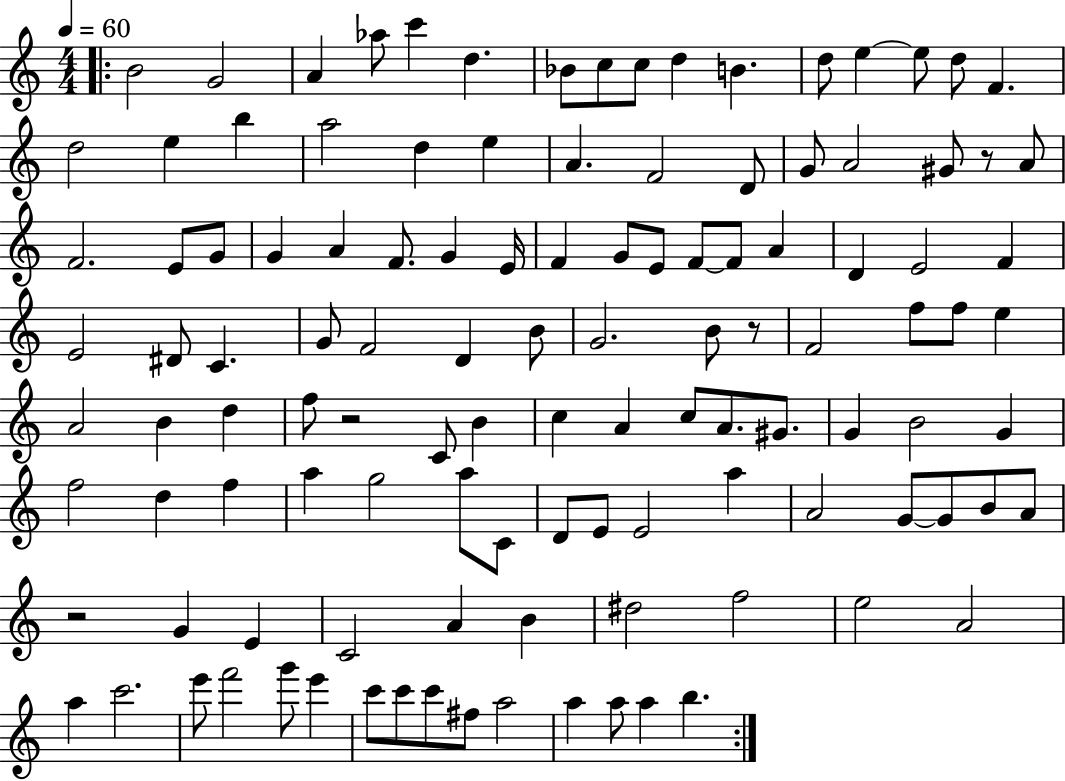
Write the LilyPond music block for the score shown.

{
  \clef treble
  \numericTimeSignature
  \time 4/4
  \key c \major
  \tempo 4 = 60
  \repeat volta 2 { \bar ".|:" b'2 g'2 | a'4 aes''8 c'''4 d''4. | bes'8 c''8 c''8 d''4 b'4. | d''8 e''4~ e''8 d''8 f'4. | \break d''2 e''4 b''4 | a''2 d''4 e''4 | a'4. f'2 d'8 | g'8 a'2 gis'8 r8 a'8 | \break f'2. e'8 g'8 | g'4 a'4 f'8. g'4 e'16 | f'4 g'8 e'8 f'8~ f'8 a'4 | d'4 e'2 f'4 | \break e'2 dis'8 c'4. | g'8 f'2 d'4 b'8 | g'2. b'8 r8 | f'2 f''8 f''8 e''4 | \break a'2 b'4 d''4 | f''8 r2 c'8 b'4 | c''4 a'4 c''8 a'8. gis'8. | g'4 b'2 g'4 | \break f''2 d''4 f''4 | a''4 g''2 a''8 c'8 | d'8 e'8 e'2 a''4 | a'2 g'8~ g'8 b'8 a'8 | \break r2 g'4 e'4 | c'2 a'4 b'4 | dis''2 f''2 | e''2 a'2 | \break a''4 c'''2. | e'''8 f'''2 g'''8 e'''4 | c'''8 c'''8 c'''8 fis''8 a''2 | a''4 a''8 a''4 b''4. | \break }
}